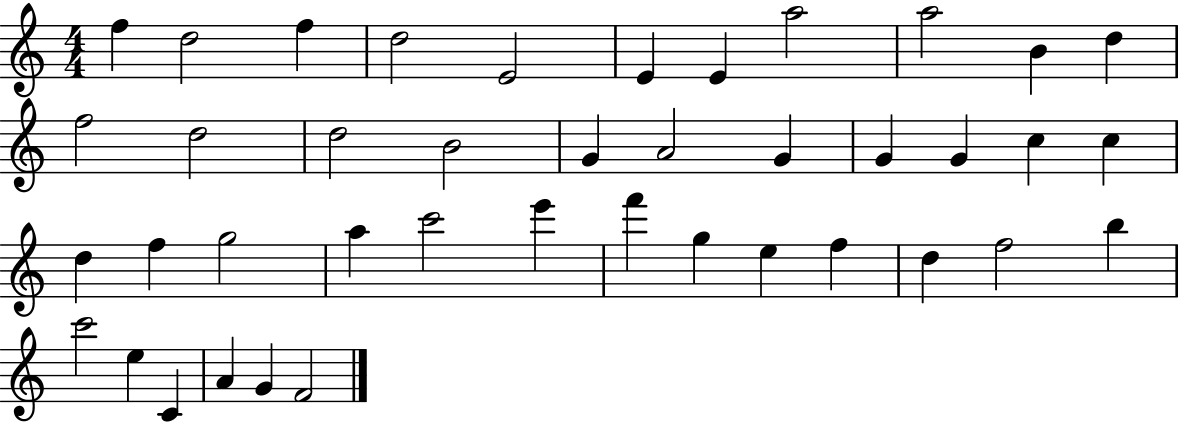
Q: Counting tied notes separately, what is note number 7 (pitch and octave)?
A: E4